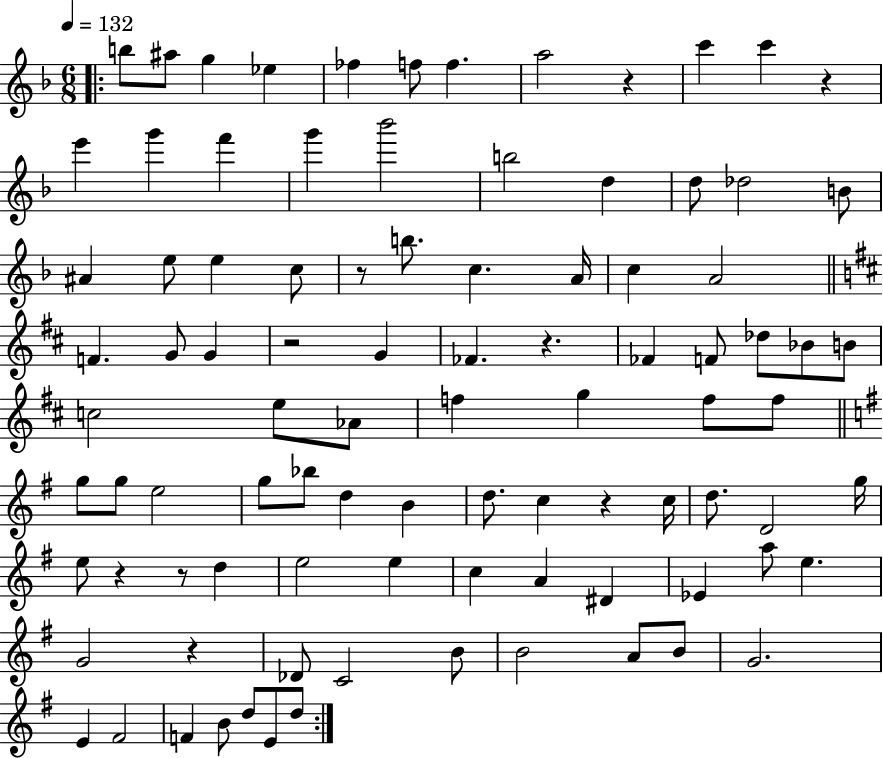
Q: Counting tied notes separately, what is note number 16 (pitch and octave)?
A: B5